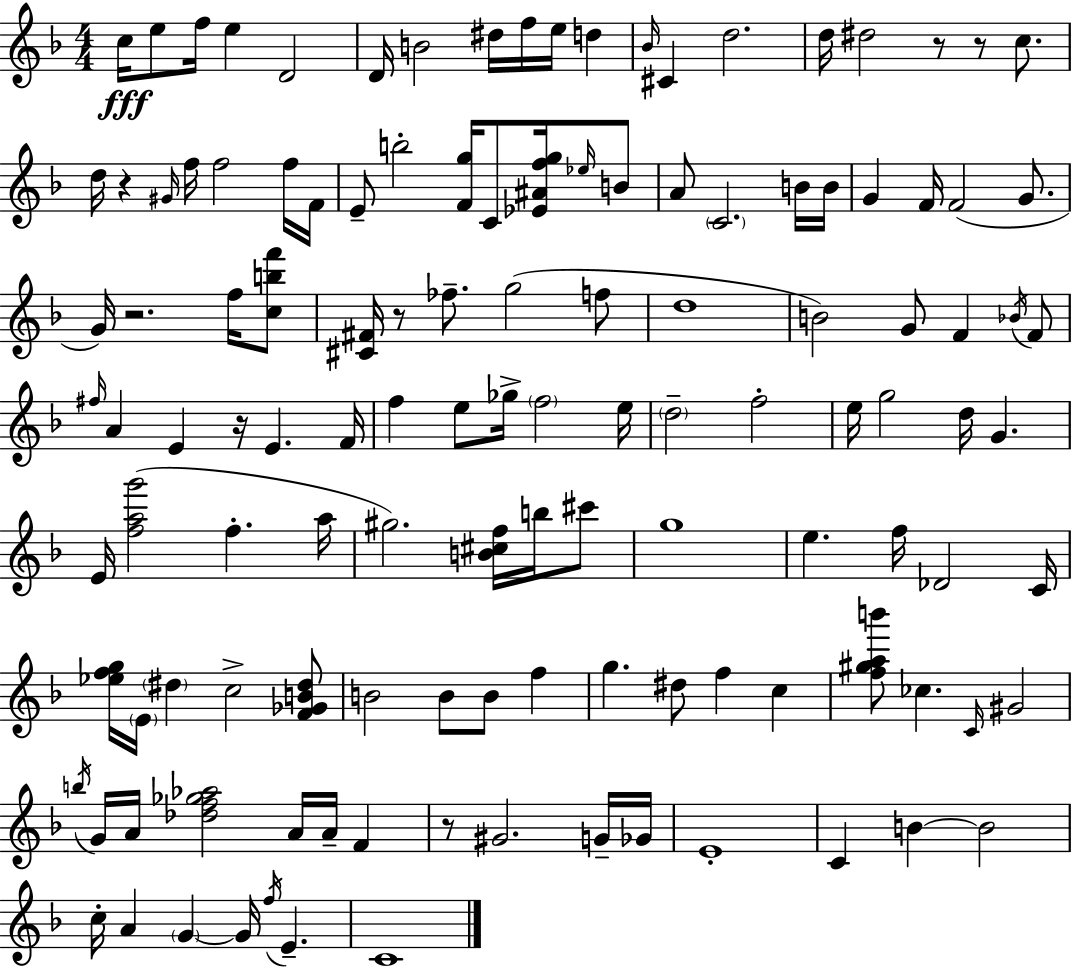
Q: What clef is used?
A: treble